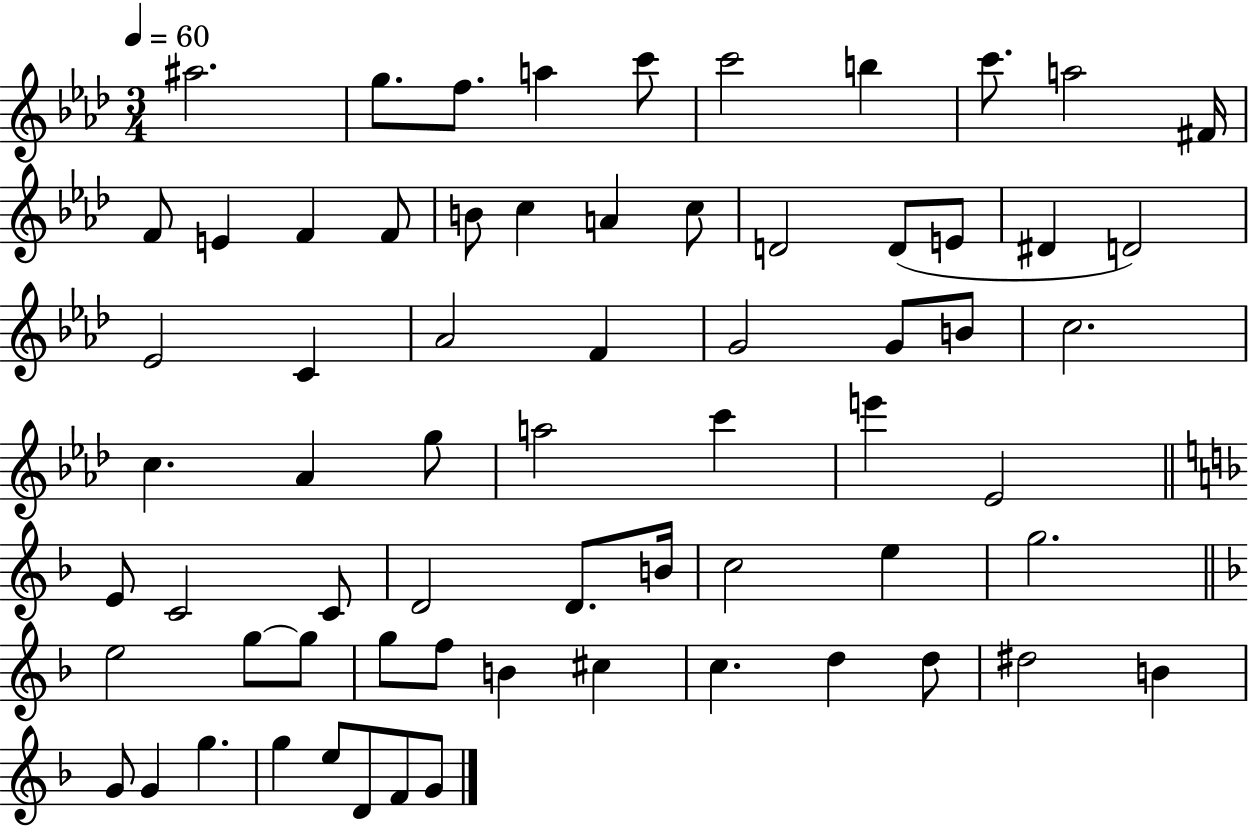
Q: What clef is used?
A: treble